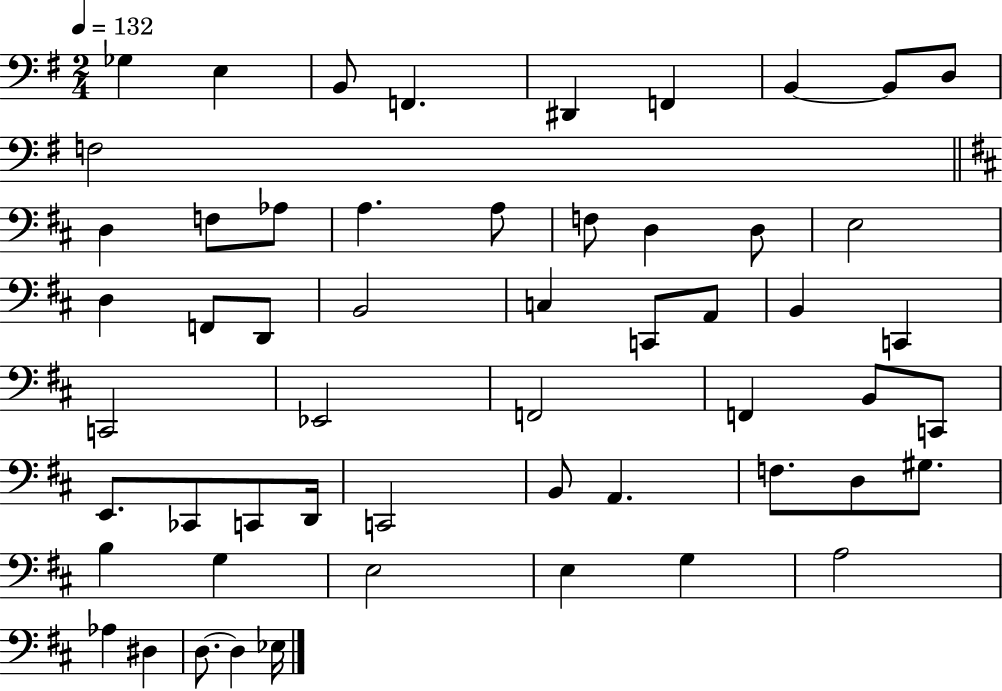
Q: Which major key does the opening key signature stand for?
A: G major